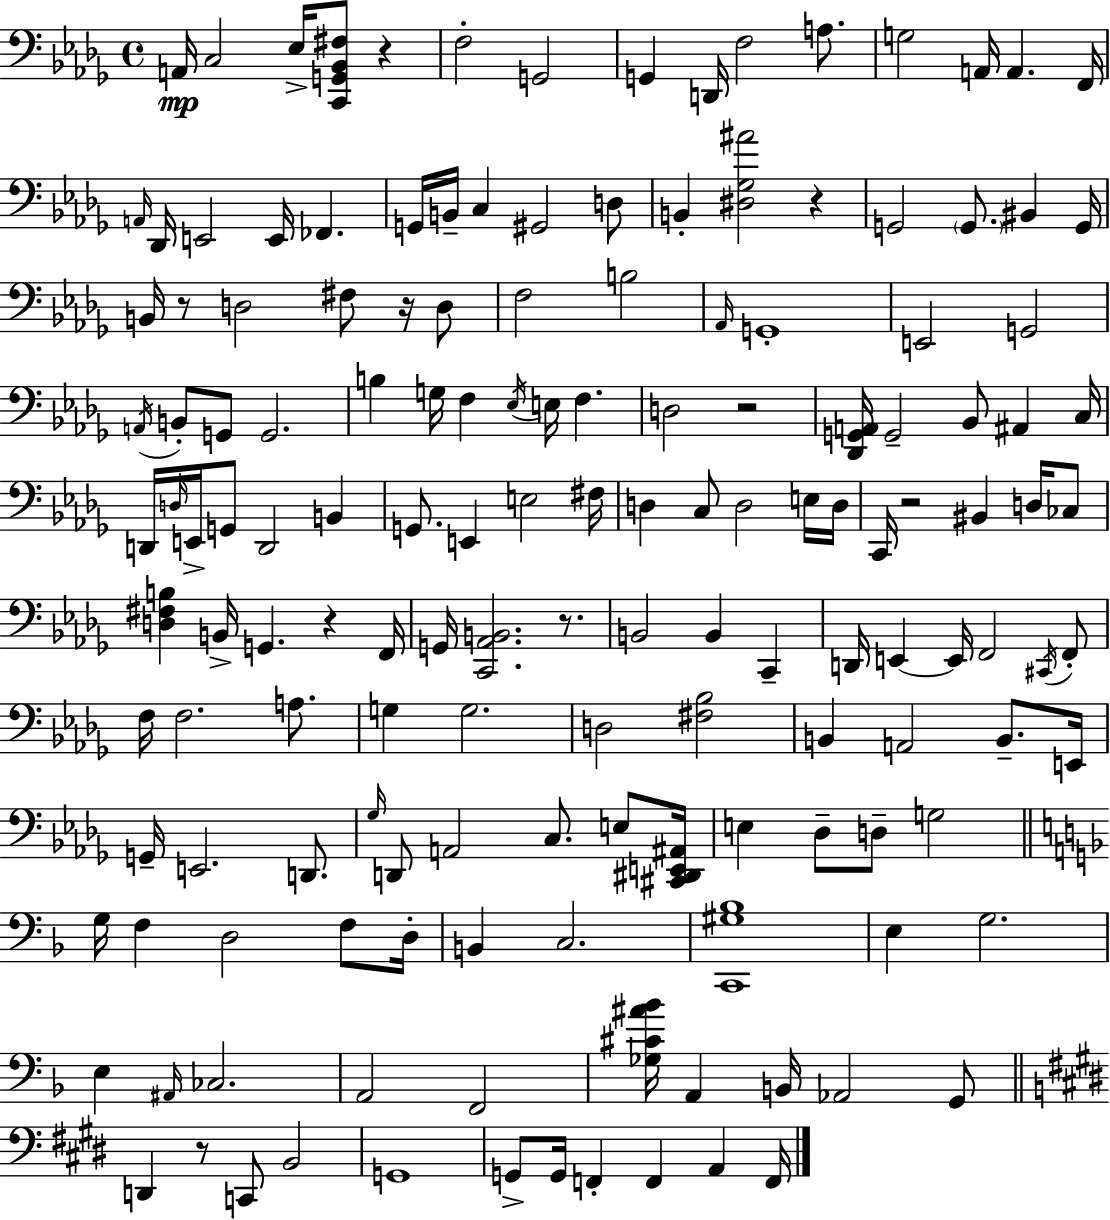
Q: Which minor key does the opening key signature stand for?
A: Bb minor